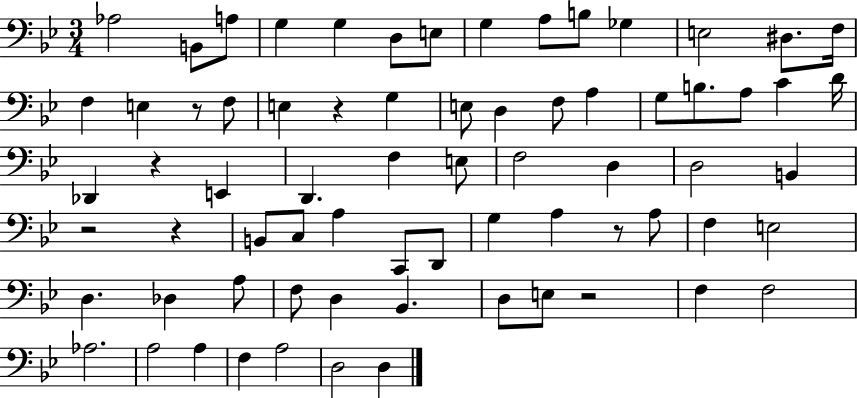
X:1
T:
M:3/4
L:1/8
K:Bb clef=bass
_A,4 =B,, =A, | G,2 G,2 D, =E, | G,2 A, =B, _G,2 | =E,4 ^D,3/2 F,/2 |
F,2 =E,2 z F, | =E,2 z2 G,2 | =E, D,2 F, A,2 | G, =B,3/2 A, C2 D/2 |
_D,,2 z2 =E,,2 | D,,3 F,2 =E, | F,4 D,2 | D,4 =B,,2 |
z4 z2 | =B,, C, A,2 C,, D,, | G,2 A,2 z A, | F,2 =E,4 |
D,3 _D,2 A, | F, D,2 B,,3 | D, =E, z4 | F,2 F,4 |
_A,6 | A,4 A,2 | F,2 A,4 | D,4 D,2 |]